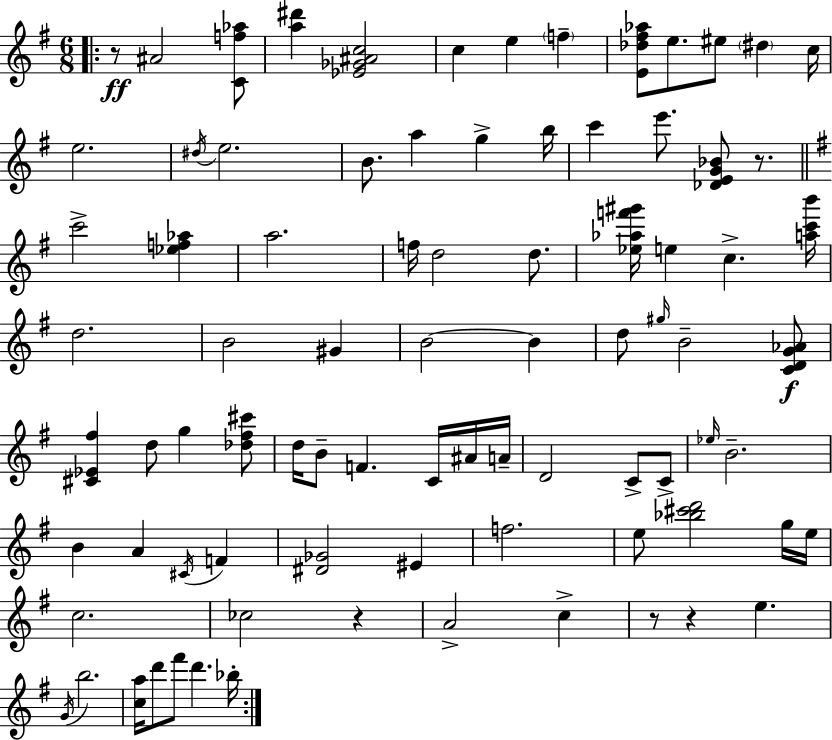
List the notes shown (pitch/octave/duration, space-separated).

R/e A#4/h [C4,F5,Ab5]/e [A5,D#6]/q [Eb4,Gb4,A#4,C5]/h C5/q E5/q F5/q [E4,Db5,F#5,Ab5]/e E5/e. E#5/e D#5/q C5/s E5/h. {D#5/s} E5/h. B4/e. A5/q G5/q B5/s C6/q E6/e. [Db4,E4,G4,Bb4]/e R/e. C6/h [Eb5,F5,Ab5]/q A5/h. F5/s D5/h D5/e. [Eb5,Ab5,F6,G#6]/s E5/q C5/q. [A5,C6,B6]/s D5/h. B4/h G#4/q B4/h B4/q D5/e {G#5/s} B4/h [C4,D4,G4,Ab4]/e [C#4,Eb4,F#5]/q D5/e G5/q [Db5,F#5,C#6]/e D5/s B4/e F4/q. C4/s A#4/s A4/s D4/h C4/e C4/e {Eb5/s} B4/h. B4/q A4/q {C#4/s} F4/q [D#4,Gb4]/h E#4/q F5/h. E5/e [Bb5,C#6,D6]/h G5/s E5/s C5/h. Cb5/h R/q A4/h C5/q R/e R/q E5/q. {G4/s} B5/h. [C5,A5]/s D6/e F#6/e D6/q. Bb5/s